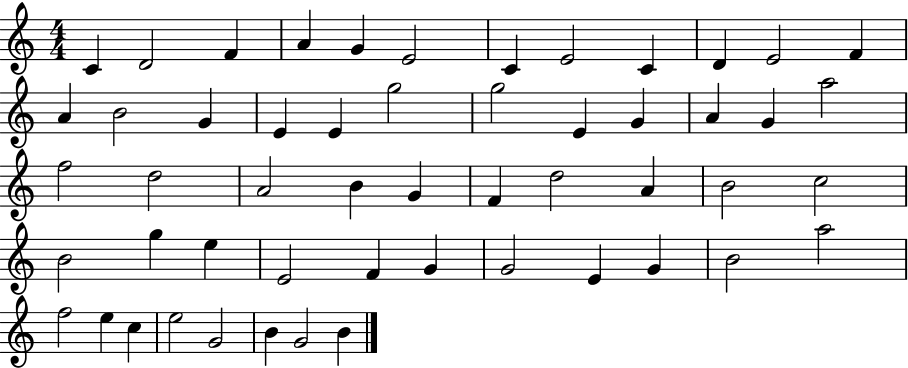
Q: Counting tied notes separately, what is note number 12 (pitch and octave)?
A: F4